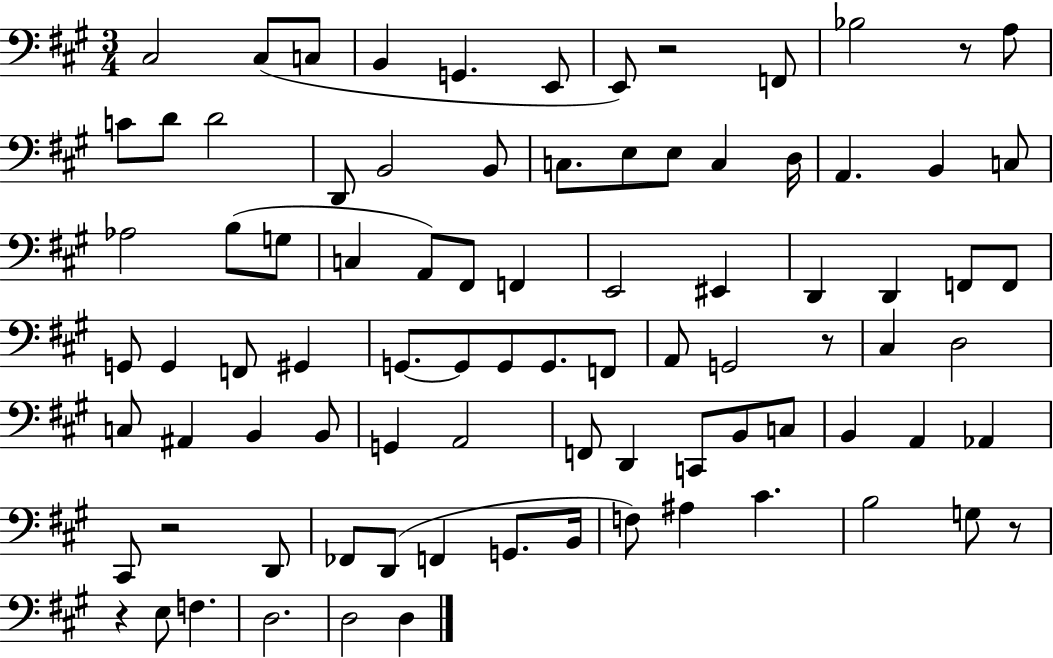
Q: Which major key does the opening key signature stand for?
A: A major